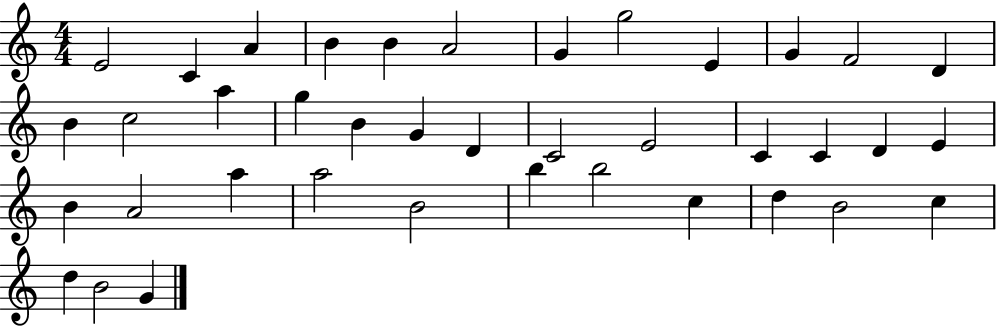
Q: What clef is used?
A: treble